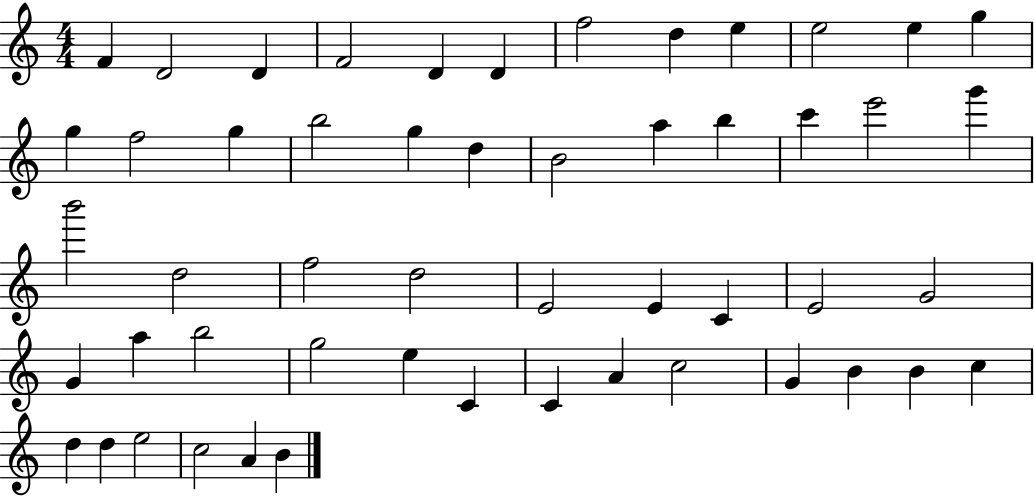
X:1
T:
M:4/4
L:1/8
K:C
F2 D4 D2 | F4 D2 D2 | f4 d2 e2 | e4 e2 g2 |
g2 f4 g2 | b4 g2 d2 | B4 a2 b2 | c'2 e'4 g'2 |
b'4 d4 | f4 d4 | E4 E2 C2 | E4 G4 |
G2 a2 b4 | g4 e2 C2 | C2 A2 c4 | G2 B2 B2 c2 |
d2 d2 e4 | c4 A2 B2 |]